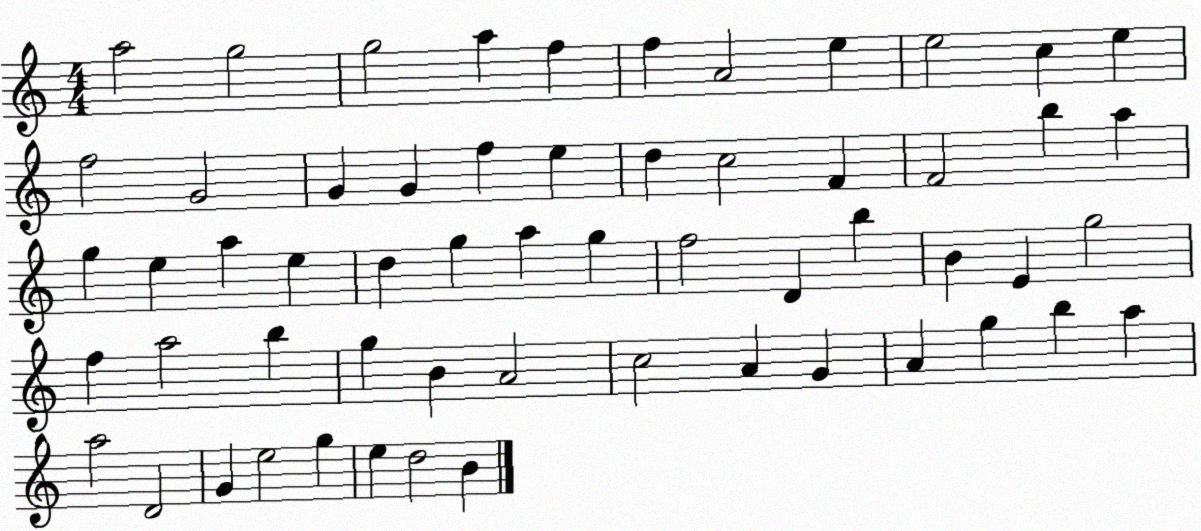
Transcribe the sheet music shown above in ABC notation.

X:1
T:
M:4/4
L:1/8
K:C
a4 g4 | g4 a2 f2 | f2 A4 e2 | e4 c2 e2 |
f4 G4 | G2 G2 f2 e2 | d2 c4 F2 | F4 b2 a2 |
g2 e2 a2 e2 | d2 g2 a2 g2 | f4 D2 b2 | B2 E2 g4 |
f2 a4 b2 | g2 B2 A4 | c4 A2 G2 | A2 g2 b2 a2 |
a4 D4 | G2 e4 g2 | e2 d4 B2 |]